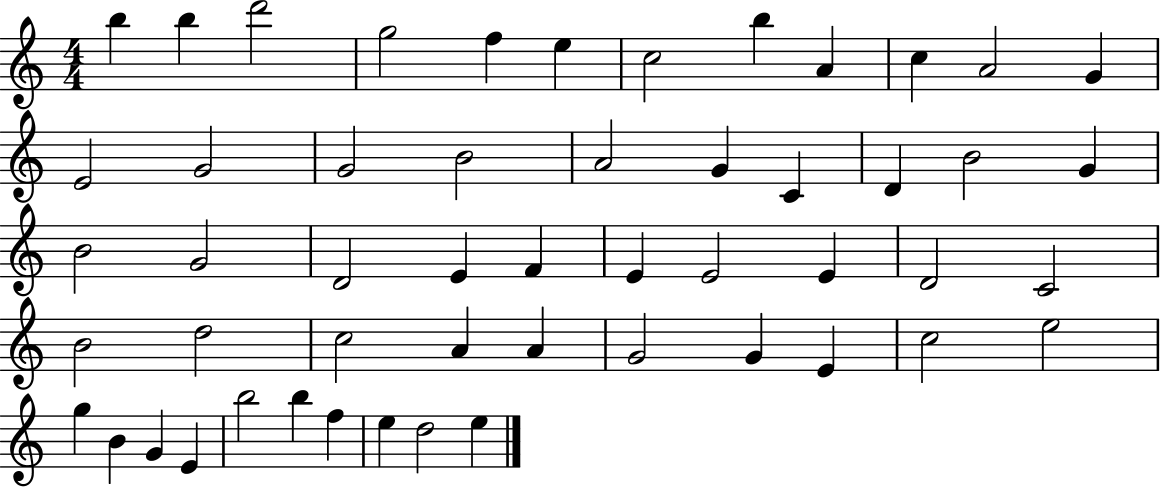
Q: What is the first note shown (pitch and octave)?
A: B5